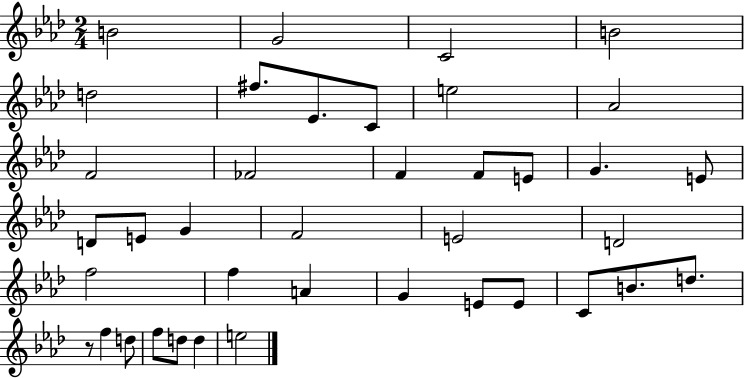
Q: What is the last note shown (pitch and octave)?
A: E5